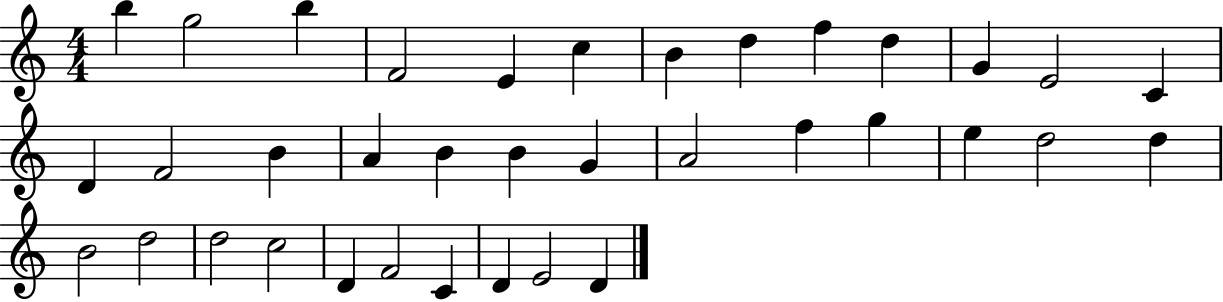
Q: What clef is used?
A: treble